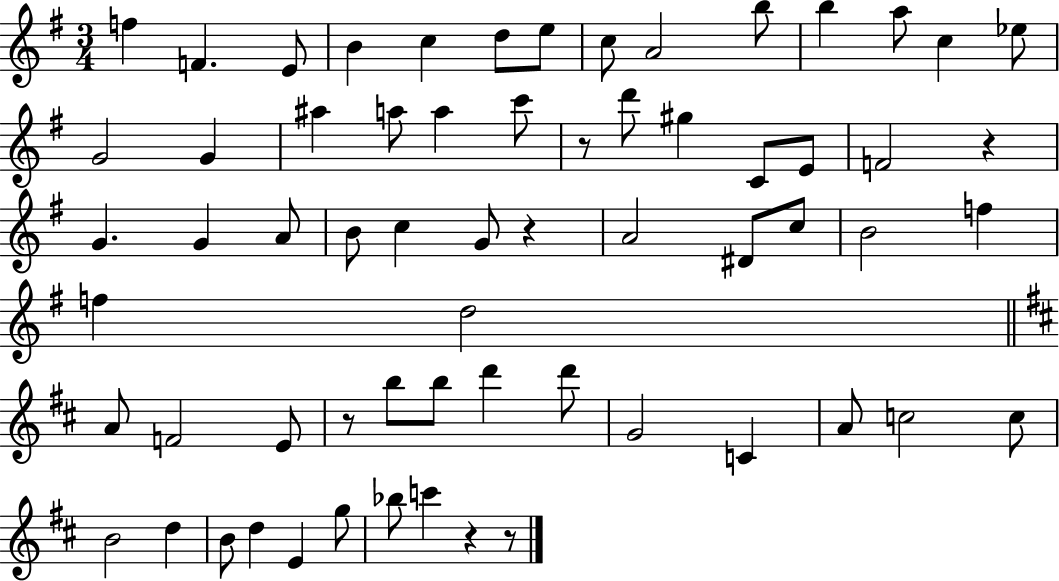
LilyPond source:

{
  \clef treble
  \numericTimeSignature
  \time 3/4
  \key g \major
  f''4 f'4. e'8 | b'4 c''4 d''8 e''8 | c''8 a'2 b''8 | b''4 a''8 c''4 ees''8 | \break g'2 g'4 | ais''4 a''8 a''4 c'''8 | r8 d'''8 gis''4 c'8 e'8 | f'2 r4 | \break g'4. g'4 a'8 | b'8 c''4 g'8 r4 | a'2 dis'8 c''8 | b'2 f''4 | \break f''4 d''2 | \bar "||" \break \key d \major a'8 f'2 e'8 | r8 b''8 b''8 d'''4 d'''8 | g'2 c'4 | a'8 c''2 c''8 | \break b'2 d''4 | b'8 d''4 e'4 g''8 | bes''8 c'''4 r4 r8 | \bar "|."
}